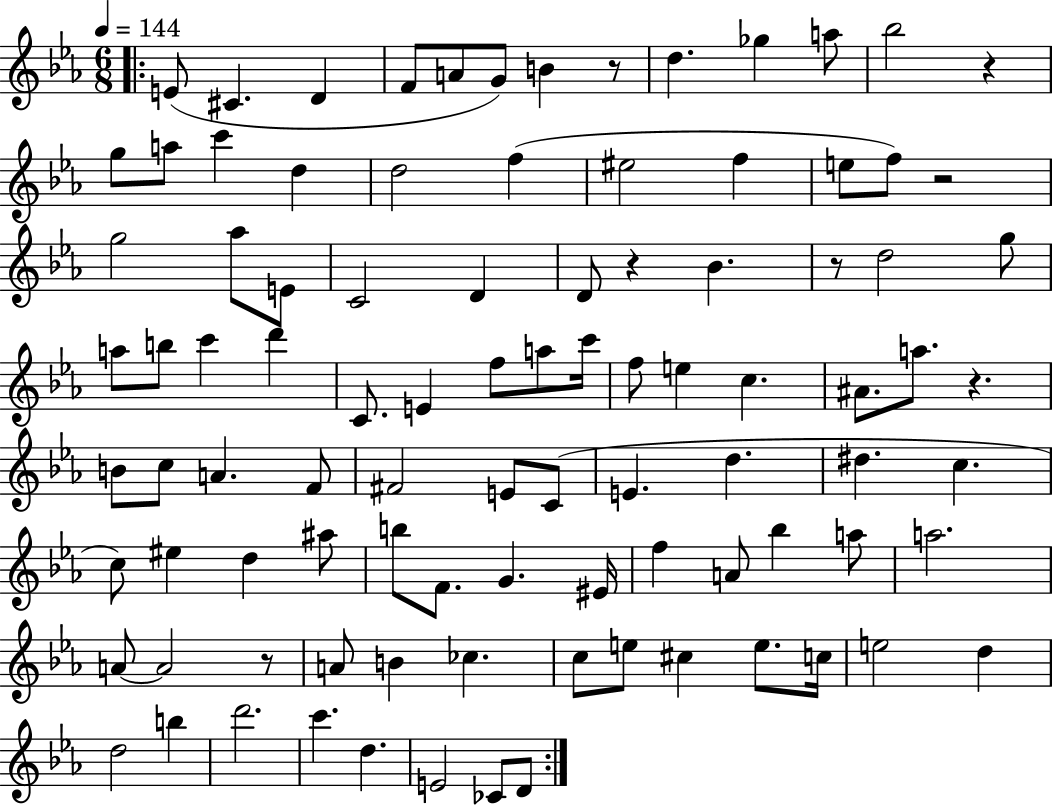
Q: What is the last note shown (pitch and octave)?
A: D4